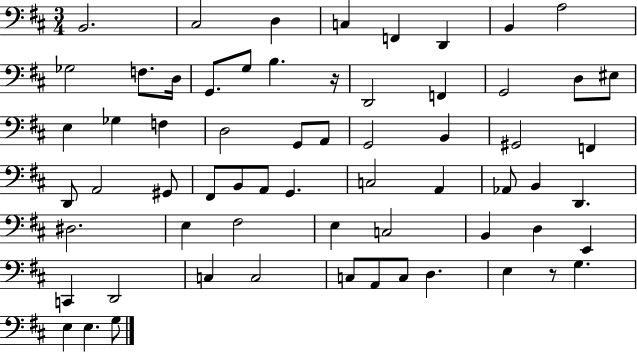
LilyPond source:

{
  \clef bass
  \numericTimeSignature
  \time 3/4
  \key d \major
  b,2. | cis2 d4 | c4 f,4 d,4 | b,4 a2 | \break ges2 f8. d16 | g,8. g8 b4. r16 | d,2 f,4 | g,2 d8 eis8 | \break e4 ges4 f4 | d2 g,8 a,8 | g,2 b,4 | gis,2 f,4 | \break d,8 a,2 gis,8 | fis,8 b,8 a,8 g,4. | c2 a,4 | aes,8 b,4 d,4. | \break dis2. | e4 fis2 | e4 c2 | b,4 d4 e,4 | \break c,4 d,2 | c4 c2 | c8 a,8 c8 d4. | e4 r8 g4. | \break e4 e4. g8 | \bar "|."
}